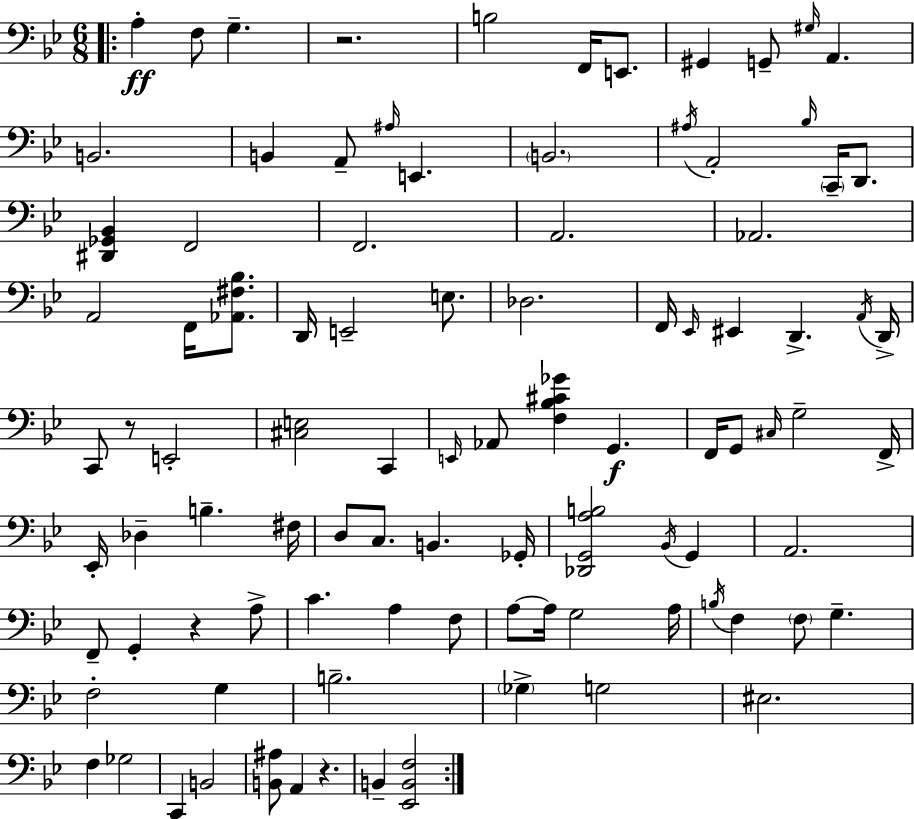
A3/q F3/e G3/q. R/h. B3/h F2/s E2/e. G#2/q G2/e {G#3/s} A2/q. B2/h. B2/q A2/e {A#3/s} E2/q. B2/h. {A#3/s} A2/h {Bb3/s} C2/s D2/e. [D#2,Gb2,Bb2]/q F2/h F2/h. A2/h. Ab2/h. A2/h F2/s [Ab2,F#3,Bb3]/e. D2/s E2/h E3/e. Db3/h. F2/s {Eb2/s} E#2/q D2/q. {A2/s} D2/s C2/e R/e E2/h [C#3,E3]/h C2/q {E2/s} Ab2/e [F3,Bb3,C#4,Gb4]/q G2/q. F2/s G2/e {C#3/s} G3/h F2/s Eb2/s Db3/q B3/q. F#3/s D3/e C3/e. B2/q. Gb2/s [Db2,G2,A3,B3]/h {Bb2/s} G2/q A2/h. F2/e G2/q R/q A3/e C4/q. A3/q F3/e A3/e A3/s G3/h A3/s {B3/s} F3/q F3/e G3/q. F3/h G3/q B3/h. Gb3/q G3/h E#3/h. F3/q Gb3/h C2/q B2/h [B2,A#3]/e A2/q R/q. B2/q [Eb2,B2,F3]/h